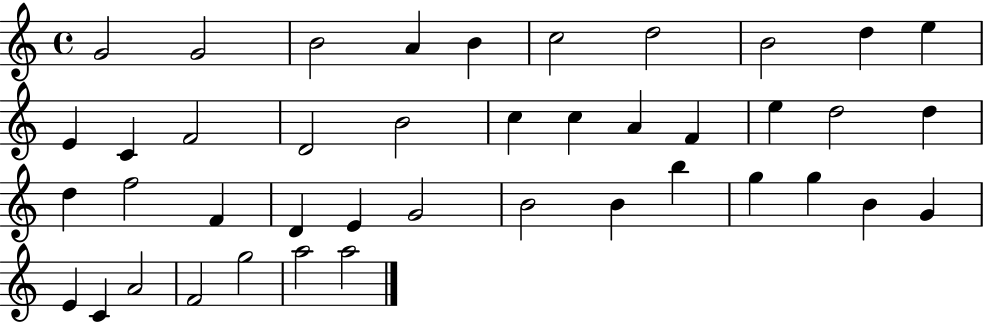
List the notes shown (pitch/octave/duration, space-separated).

G4/h G4/h B4/h A4/q B4/q C5/h D5/h B4/h D5/q E5/q E4/q C4/q F4/h D4/h B4/h C5/q C5/q A4/q F4/q E5/q D5/h D5/q D5/q F5/h F4/q D4/q E4/q G4/h B4/h B4/q B5/q G5/q G5/q B4/q G4/q E4/q C4/q A4/h F4/h G5/h A5/h A5/h